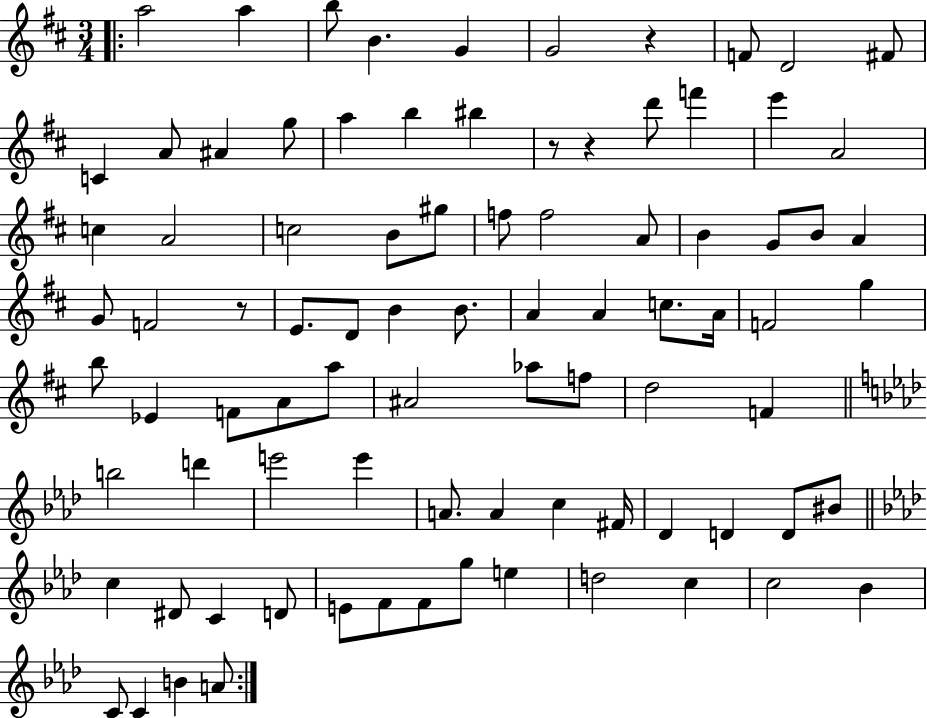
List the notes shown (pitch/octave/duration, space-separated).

A5/h A5/q B5/e B4/q. G4/q G4/h R/q F4/e D4/h F#4/e C4/q A4/e A#4/q G5/e A5/q B5/q B#5/q R/e R/q D6/e F6/q E6/q A4/h C5/q A4/h C5/h B4/e G#5/e F5/e F5/h A4/e B4/q G4/e B4/e A4/q G4/e F4/h R/e E4/e. D4/e B4/q B4/e. A4/q A4/q C5/e. A4/s F4/h G5/q B5/e Eb4/q F4/e A4/e A5/e A#4/h Ab5/e F5/e D5/h F4/q B5/h D6/q E6/h E6/q A4/e. A4/q C5/q F#4/s Db4/q D4/q D4/e B#4/e C5/q D#4/e C4/q D4/e E4/e F4/e F4/e G5/e E5/q D5/h C5/q C5/h Bb4/q C4/e C4/q B4/q A4/e